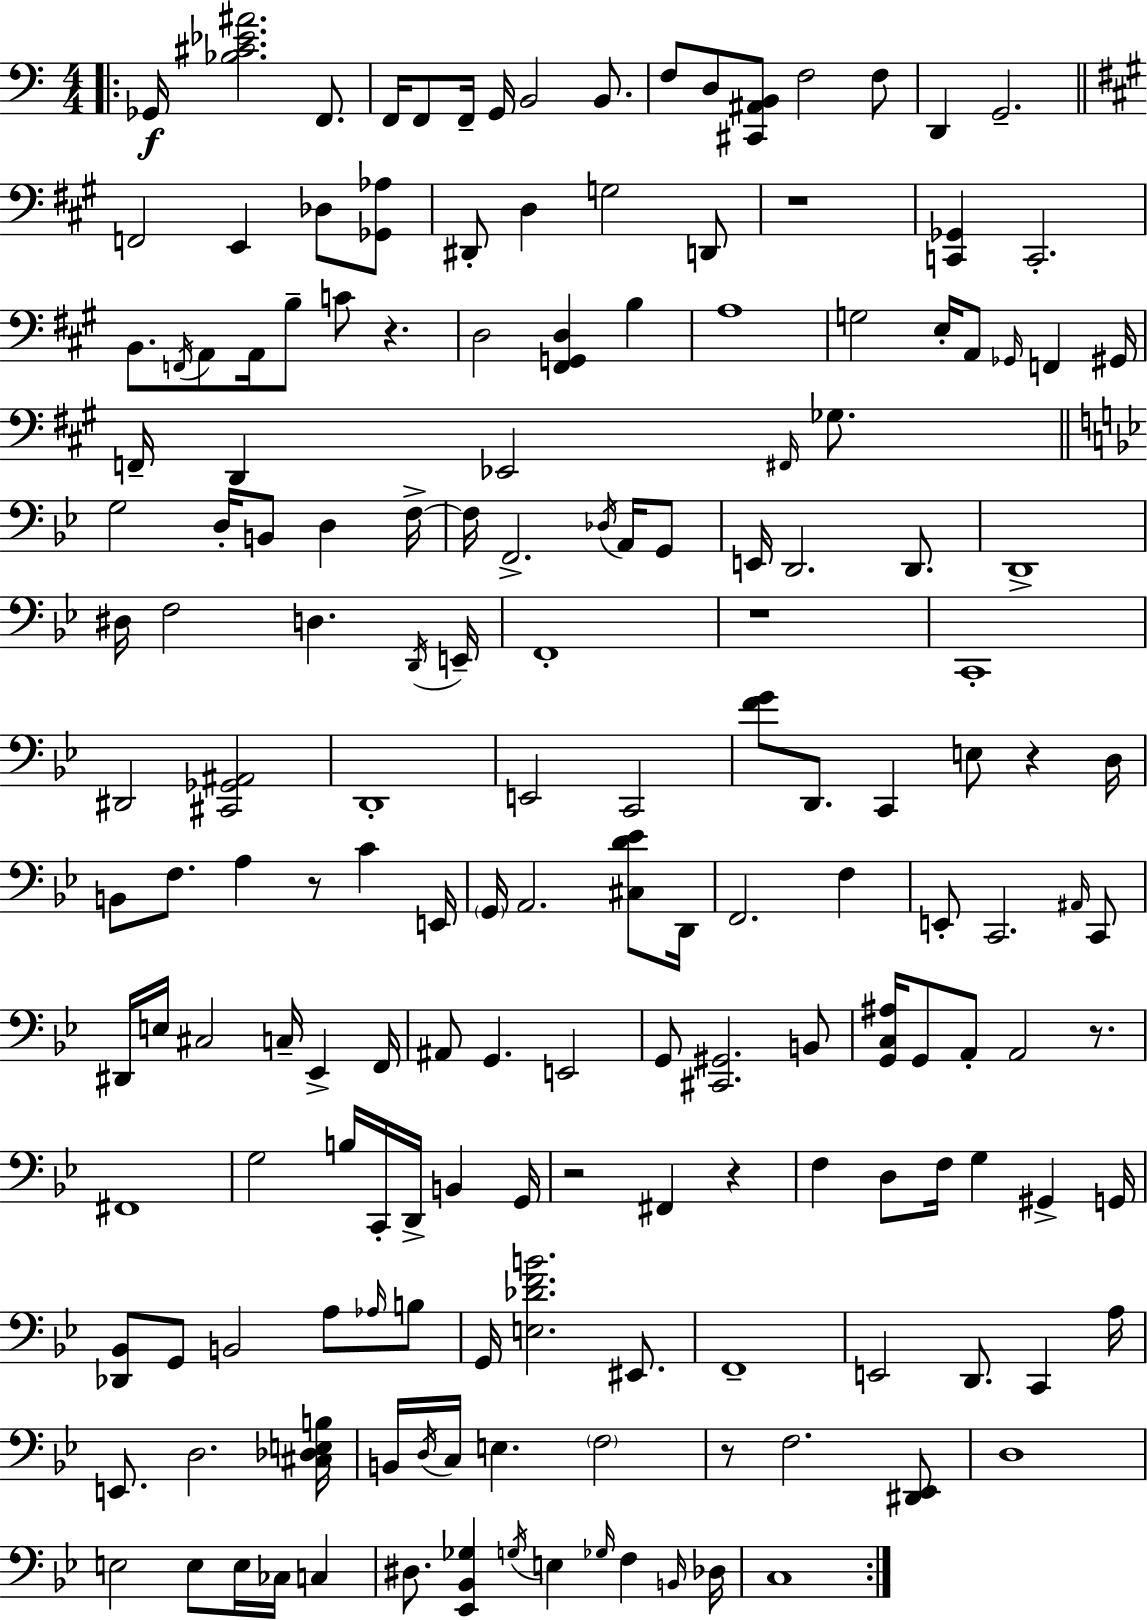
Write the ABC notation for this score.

X:1
T:
M:4/4
L:1/8
K:Am clef=bass
|: !f!_G,,/2 [_B,^C_E^A]6 F,,3/2 | F,,/2 F,, !tenuto!F,,/2 G,,/2 B,,4 B,,3/2 | F, D, [^C,,^A,,B,,] F,4 F, | D,,2 !tenuto!G,,6 ||
K:A clef=bass
=F,,4 E,,2 _D, [_G,,_A,] | .^D,, =D,2 =G,4 =D,, | z8 | [=C,,_G,,]2 .=C,,6 |
B,,3/2 {/=F,,/2} A,, A,,/2 !tenuto!B, =C z3 | D,4 [F,,=G,,D,]2 B,2 | A,8 | =G,4 .E,/2 A,, {_G,,/2} =F,,2 ^G,,/2 |
!tenuto!=F,,/2 D,,2 _E,,4 {^F,,/2} _G,3/2 ||
K:Gm clef=bass
G,4 .D,/2 =B,, D,2 !accent!F,/2- | F,/2 !accent!F,,6 {/_D,/2} A,,/2 G,, | =E,,/2 D,,6 D,,3/2 | !accent!D,,8 |
^D,/2 F,4 =D,3 {/=D,,/2} !tenuto!=E,,/2 | .F,,8 | z8 | .C,,8 |
^D,,4 [^C,,_G,,^A,,]4 | .D,,8 | =E,,4 C,,4 | [FG] D,,3/2 C,,2 =E, z2 D,/2 |
=B,, F,3/2 A,2 z C2 =E,,/2 | G,,/2 A,,6 [^C,DE] D,,/2 | F,,6 F,2 | .=E,, C,,6 {^A,,/2} C,, |
^D,,/2 =E,/2 ^C,4 !tenuto!=C,/2 !accent!_E,,2 F,,/2 | ^A,, G,,3 =E,,4 | G,, [^C,,^G,,]6 =B,, | [G,,C,^A,]/2 G,, .=A,, =A,,4 z3/2 |
^F,,8 | G,4 =B,/2 .C,,/2 !accent!D,,/2 =B,,2 G,,/2 | z4 ^F,,2 z2 | F,2 D, F,/2 G,2 !accent!^G,,2 =G,,/2 |
[_D,,B,,] G,, =B,,4 A, {_A,/2} =B, | G,,/2 [=E,_DF=B]6 ^E,,3/2 | !tenuto!F,,8 | =E,,4 D,,3/2 C,,2 A,/2 |
=E,,3/2 D,6 [^C,_D,=E,=B,]/2 | =B,,/2 {/D,/2} C,/2 =E,3 F,4 | z F,6 [^D,,E,,] | D,8 |
=E,4 =E, =E,/2 _C,/2 =C,2 | ^D,3/2 [E,,B,,_G,]2 {/=G,/2} =E,2 {_G,/2} F,2 {=B,,/2} _D,/2 | C,8 :|